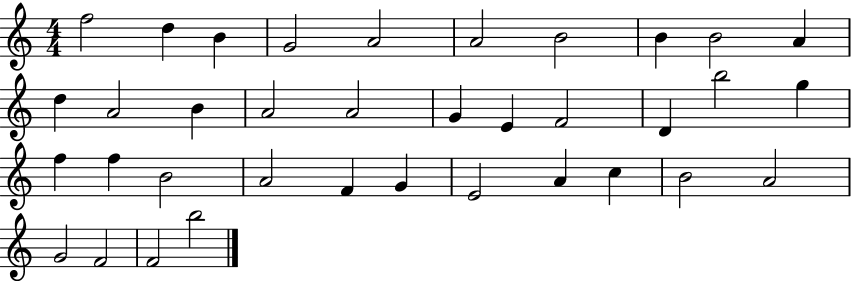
X:1
T:
M:4/4
L:1/8
K:C
f4 d2 B2 | G4 A4 | A4 B4 | B2 B4 A2 |
d2 A4 B2 | A4 A4 | G2 E2 F4 | D2 b4 g2 |
f2 f2 B4 | A4 F2 G2 | E4 A2 c2 | B4 A4 |
G4 F4 | F4 b4 |]